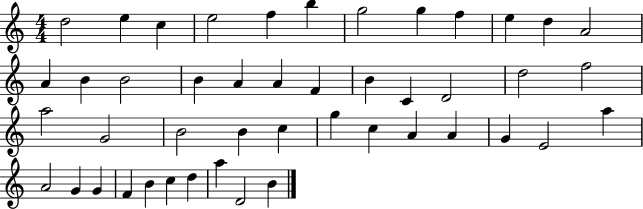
X:1
T:
M:4/4
L:1/8
K:C
d4 e2 c2 | e4 f2 b2 | g4 g2 f2 | e2 d2 A4 |
A2 B2 B4 | B2 A2 A2 F2 | B2 C2 D4 | d4 f4 |
a4 G4 | B4 B2 c2 | g2 c2 A2 A2 | G2 E4 a2 |
A4 G2 G2 | F2 B2 c2 d2 | a2 D4 B2 |]